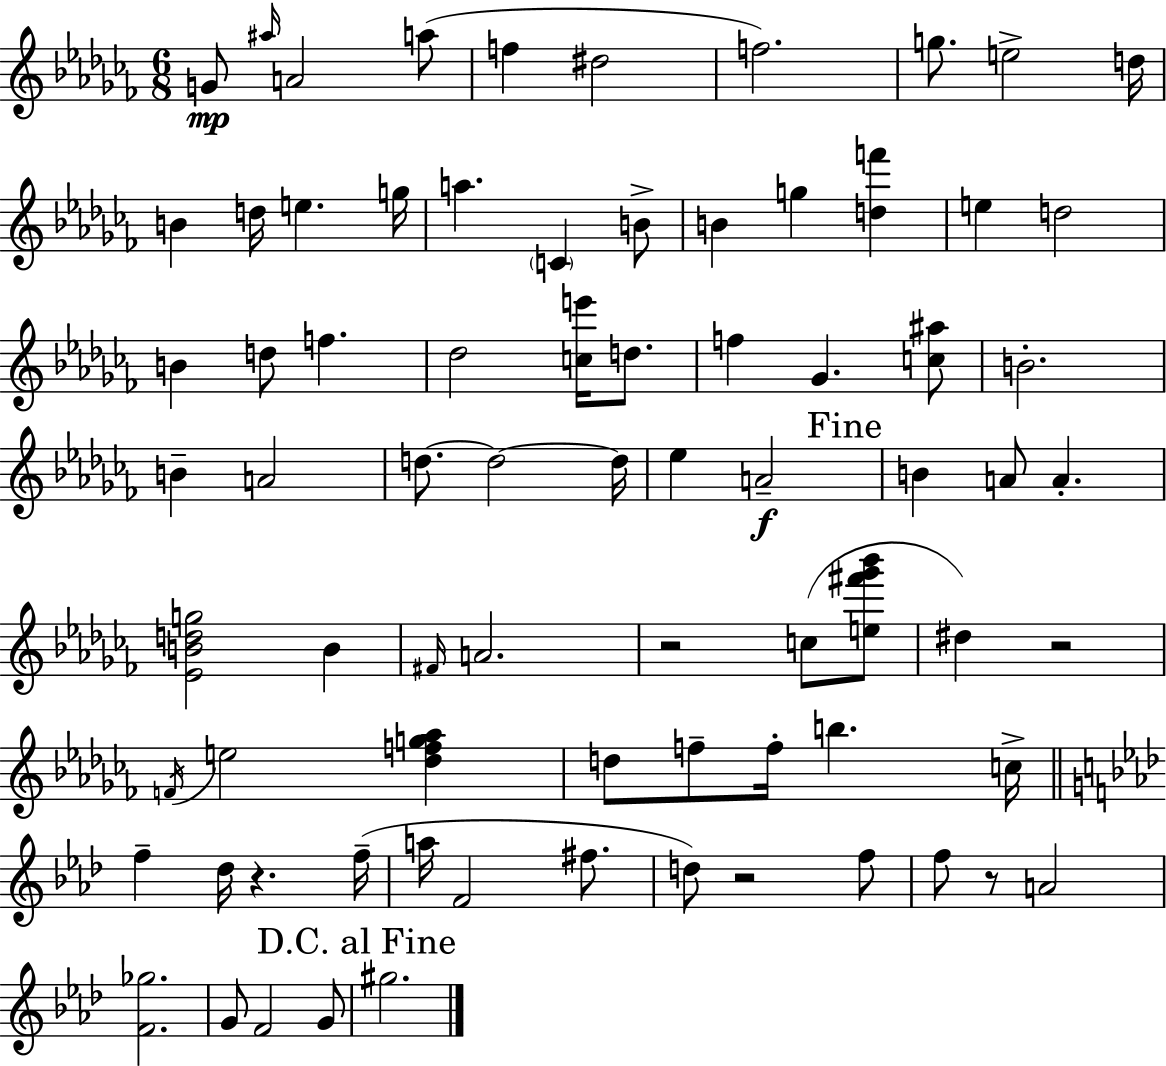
{
  \clef treble
  \numericTimeSignature
  \time 6/8
  \key aes \minor
  g'8\mp \grace { ais''16 } a'2 a''8( | f''4 dis''2 | f''2.) | g''8. e''2-> d''16 | \break b'4 d''16 e''4. g''16 | a''4. \parenthesize c'4 b'8-> | b'4 g''4 <d'' f'''>4 | e''4 d''2 | \break b'4 d''8 f''4. | des''2 <c'' e'''>16 d''8. | f''4 ges'4. <c'' ais''>8 | b'2.-. | \break b'4-- a'2 | d''8.~ d''2~ d''16 | ees''4 a'2--\f | \once \override Score.RehearsalMark.break-visibility = #begin-of-line-invisible \once \override Score.RehearsalMark.self-alignment-X = #RIGHT \mark "Fine" b'4 a'8 a'4.-. | \break <ees' b' d'' g''>2 b'4 | \grace { fis'16 } a'2. | r2 c''8( <e'' fis''' ges''' bes'''>8 | dis''4) r2 | \break \acciaccatura { f'16 } e''2 <des'' f'' g'' aes''>4 | d''8 f''8-- f''16-. b''4. c''16-> | \bar "||" \break \key f \minor f''4-- des''16 r4. f''16--( | a''16 f'2 fis''8. | d''8) r2 f''8 | f''8 r8 a'2 | \break <f' ges''>2. | g'8 f'2 g'8 | gis''2. | \once \override Score.RehearsalMark.break-visibility = #begin-of-line-invisible \once \override Score.RehearsalMark.self-alignment-X = #RIGHT \mark "D.C. al Fine" \bar "|."
}